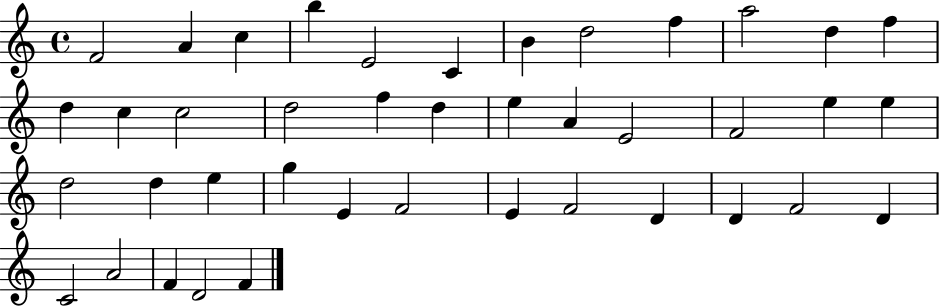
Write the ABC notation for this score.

X:1
T:
M:C
L:1/8
K:C
F4 A2 c2 | b2 E4 C2 | B2 d4 f2 | a4 d2 f2 |
d2 c2 c4 | d4 f2 d2 | e2 A2 E4 | F4 e2 e2 |
d4 d2 e2 | g2 E2 F4 | E2 F4 D2 | D2 F4 D2 |
C4 A4 | F2 D4 F2 |]